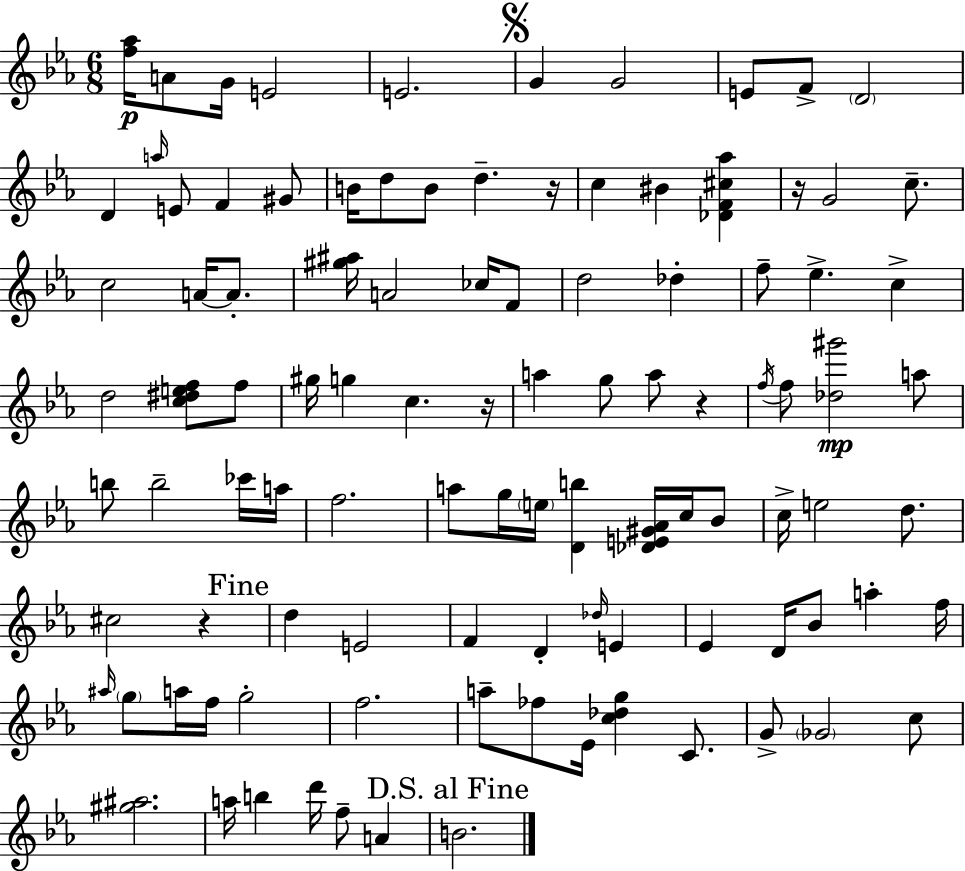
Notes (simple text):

[F5,Ab5]/s A4/e G4/s E4/h E4/h. G4/q G4/h E4/e F4/e D4/h D4/q {A5/s} E4/e F4/q G#4/e B4/s D5/e B4/e D5/q. R/s C5/q B#4/q [Db4,F4,C#5,Ab5]/q R/s G4/h C5/e. C5/h A4/s A4/e. [G#5,A#5]/s A4/h Cb5/s F4/e D5/h Db5/q F5/e Eb5/q. C5/q D5/h [C5,D#5,E5,F5]/e F5/e G#5/s G5/q C5/q. R/s A5/q G5/e A5/e R/q {F5/s} F5/e [Db5,G#6]/h A5/e B5/e B5/h Cb6/s A5/s F5/h. A5/e G5/s E5/s [D4,B5]/q [Db4,E4,G#4,Ab4]/s C5/s Bb4/e C5/s E5/h D5/e. C#5/h R/q D5/q E4/h F4/q D4/q {Db5/s} E4/q Eb4/q D4/s Bb4/e A5/q F5/s {A#5/s} G5/e A5/s F5/s G5/h F5/h. A5/e Fb5/e Eb4/s [C5,Db5,G5]/q C4/e. G4/e Gb4/h C5/e [G#5,A#5]/h. A5/s B5/q D6/s F5/e A4/q B4/h.